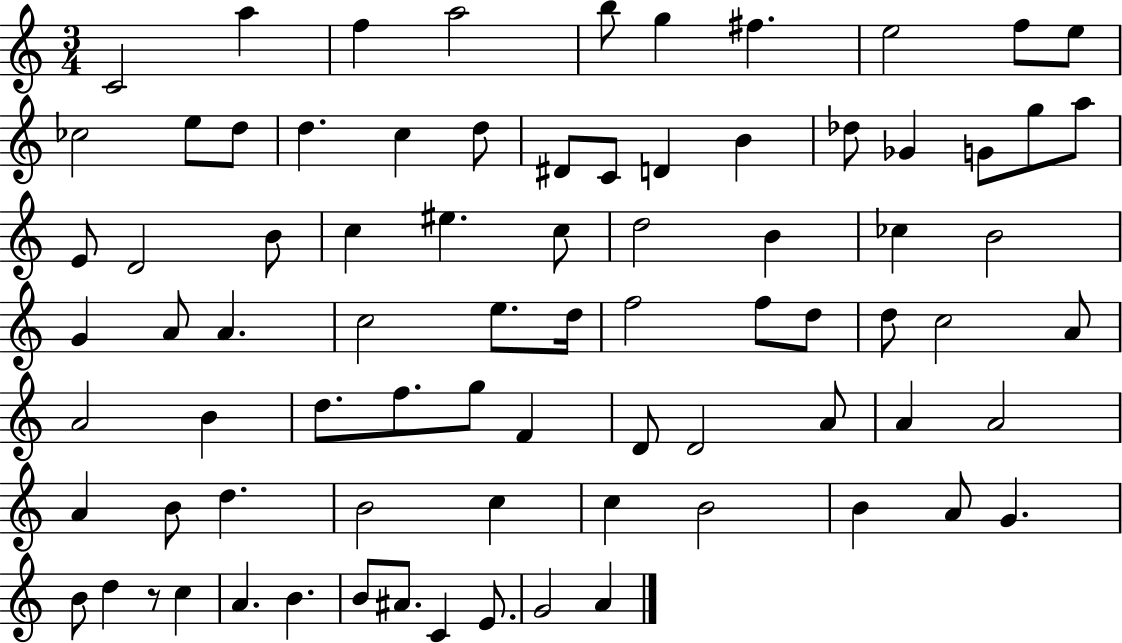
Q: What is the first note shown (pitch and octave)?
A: C4